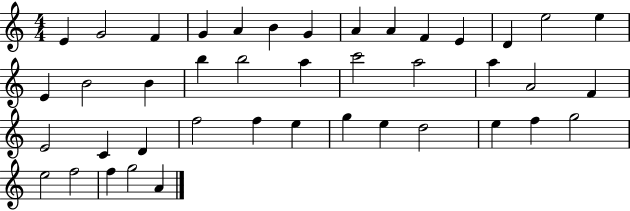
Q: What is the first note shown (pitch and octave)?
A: E4